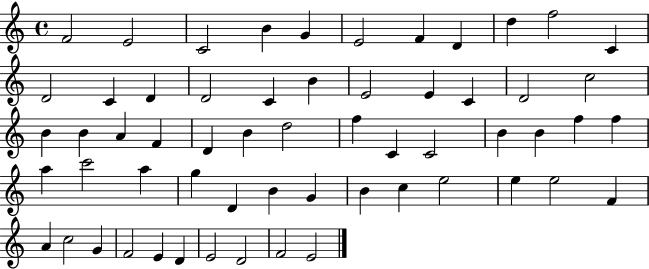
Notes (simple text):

F4/h E4/h C4/h B4/q G4/q E4/h F4/q D4/q D5/q F5/h C4/q D4/h C4/q D4/q D4/h C4/q B4/q E4/h E4/q C4/q D4/h C5/h B4/q B4/q A4/q F4/q D4/q B4/q D5/h F5/q C4/q C4/h B4/q B4/q F5/q F5/q A5/q C6/h A5/q G5/q D4/q B4/q G4/q B4/q C5/q E5/h E5/q E5/h F4/q A4/q C5/h G4/q F4/h E4/q D4/q E4/h D4/h F4/h E4/h